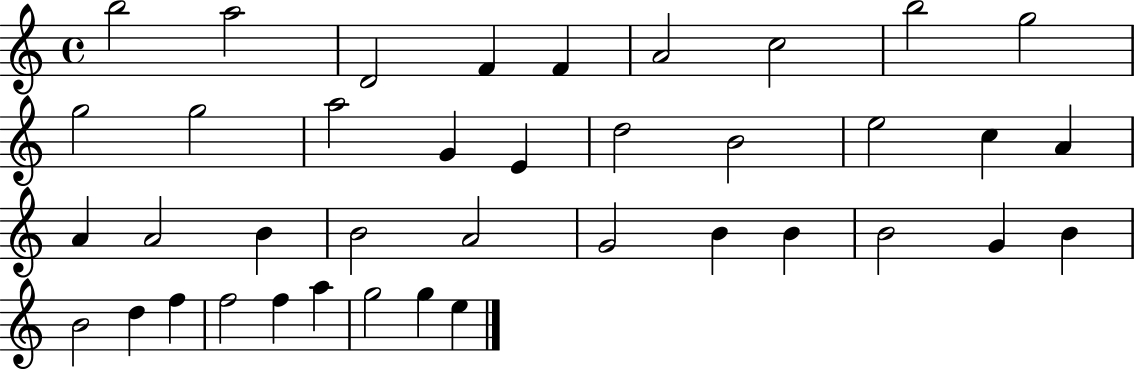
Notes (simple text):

B5/h A5/h D4/h F4/q F4/q A4/h C5/h B5/h G5/h G5/h G5/h A5/h G4/q E4/q D5/h B4/h E5/h C5/q A4/q A4/q A4/h B4/q B4/h A4/h G4/h B4/q B4/q B4/h G4/q B4/q B4/h D5/q F5/q F5/h F5/q A5/q G5/h G5/q E5/q